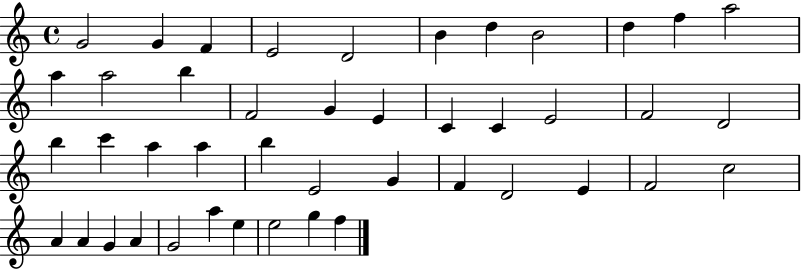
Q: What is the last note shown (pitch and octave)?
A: F5